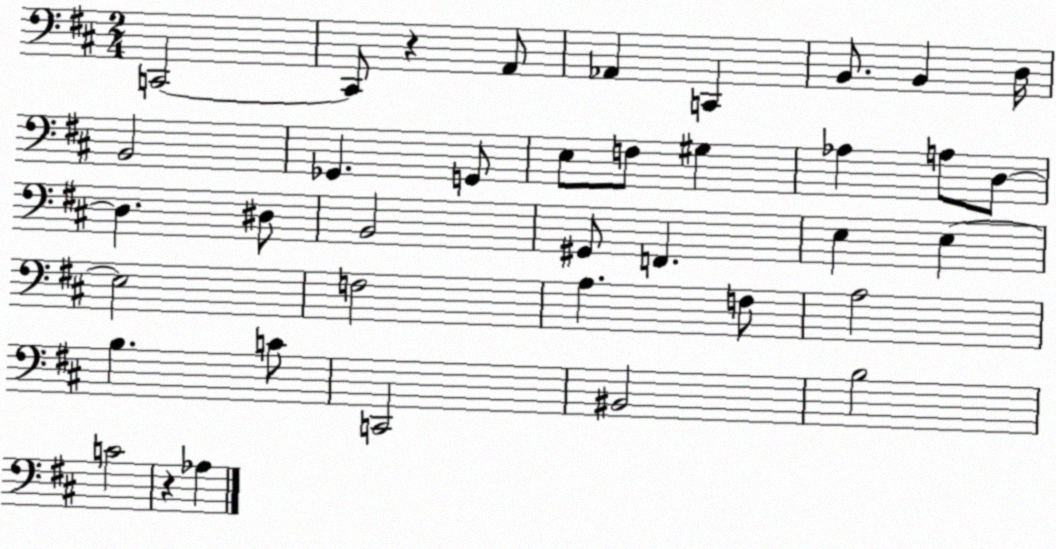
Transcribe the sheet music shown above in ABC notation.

X:1
T:
M:2/4
L:1/8
K:D clef=bass
=C,,4- | =C,, z2 A,, | _A,,2 =C,,2 | B,,3/2 B,,2 D,/2 |
B,,4 | _G,,3 =G,, | E, =F, ^G,2 | _A,2 =A, D,- |
D,3 ^D, | B,,4 | ^G,, =F,,3 | E,2 E,2- |
E,4 | =F,4 | A,3 =F, | A,4 |
B,3 =C | =C,,4 | ^B,,4 | B,4 |
=C4 | z2 _A,2 |]